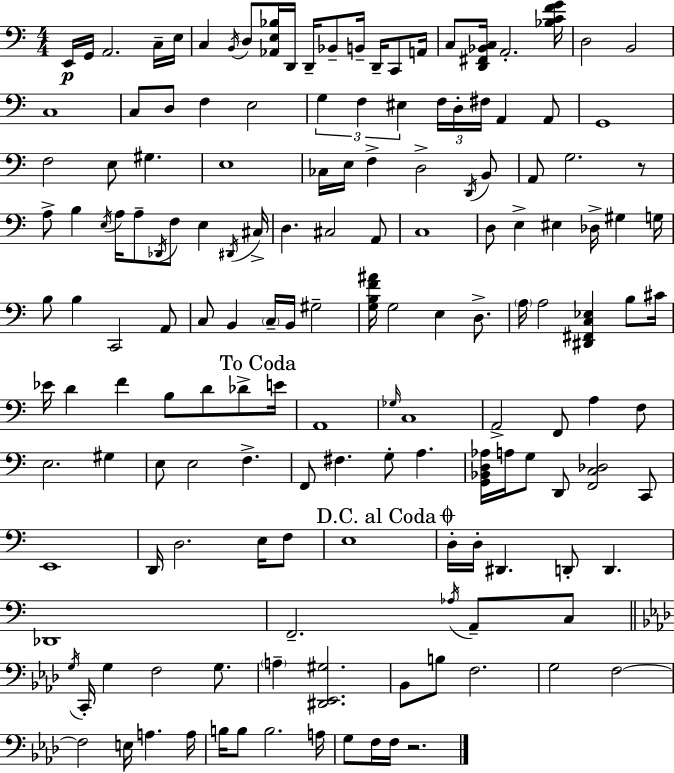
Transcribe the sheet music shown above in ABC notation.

X:1
T:
M:4/4
L:1/8
K:Am clef=bass
!p!E,,/2 G,,/2 A,,6 !tenuto!C,/2 E,/2 | C,2 {/B,,/2} D, [_A,,E,_B,]/2 D,,/2 !tenuto!D,,/2 !tenuto!_B,, !tenuto!=B,,/2 !tenuto!D,,/2 C,, =A,,/2 | C, [D,,^F,,_B,,C,]/2 .A,,6 [_B,C=FG]/2 | D,4 B,,4 |
C,8 | C, D, F,2 E,4 | (3G,2 F,2 ^E,2 (3F,/2 .D,/2 ^F,/2 A,,2 A,, | G,,8 |
F,4 E, ^G,3 | E,8 | _C,/2 E,/2 !accent!F,2 !accent!D,4 {/D,,/2} B,, | A,, G,6 z |
!accent!A, B,2 {/E,/2} A,/2 !tenuto!A, {/_D,,/2} F, E,2 {/^D,,/2} !accent!^C,/2 | D,3 ^C,4 A,, | C,8 | D, !accent!E,2 ^E,2 !accent!_D,/2 ^G,2 =G,/2 |
B, B,2 C,,4 A,, | C, B,,2 !tenuto!C,/2 B,,/2 !tenuto!^G,4 | [G,B,F^A]/2 G,4 E,2 !accent!D,3/2 | A,/2 A,4 [^D,,^F,,C,_E,]2 B, ^C/2 |
_E/2 D2 F2 B, D !accent!_D =E/2 "^To Coda"| A,,8 | {_G,/2} C,8 | !accent!A,,4 F,, A,2 F, |
E,6 ^G,2 | E, E,4 !accent!F,3 | F,, ^F,3 .G, A,3 | [G,,_B,,D,_A,]/2 =A,/2 G, D,, [F,,C,_D,]4 C,, |
E,,8 | D,,/2 D,6 E,/2 F, | E,8 "^D.C. al Coda"| !coda!.D,/2 .D,/2 ^D,,3 .=D,, =D,,3 |
_D,,8 | !tenuto!F,,6 {/_A,/2} !tenuto!=A,, C, ||
K:Fm clef=bass
{/G,/2} .C,,/2 G,2 F,4 G,3/2 | !tenuto!=A,2 [^D,,E,,^G,]6 | B,, =B, F,6 | G,4 F,4- |
F,4 =E,/2 =A,3 =A,/2 | =B,/2 =B, =B,6 =A,/2 | G, F,/2 F,/2 z6 |]